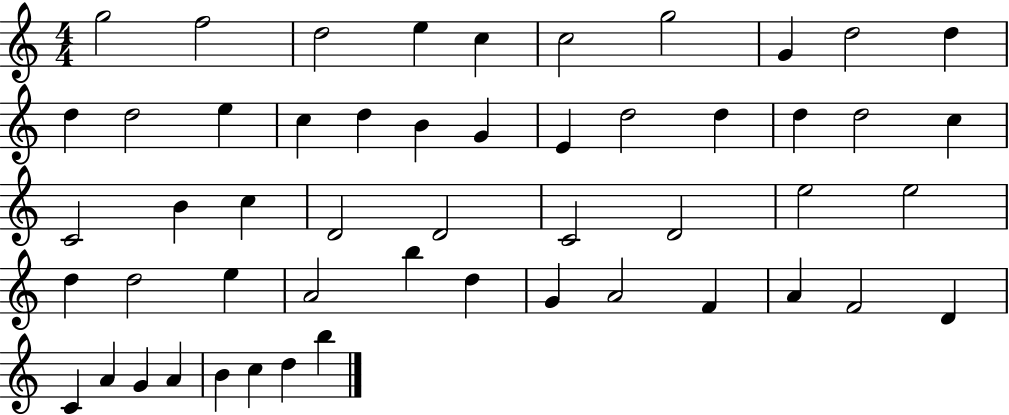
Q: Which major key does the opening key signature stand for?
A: C major